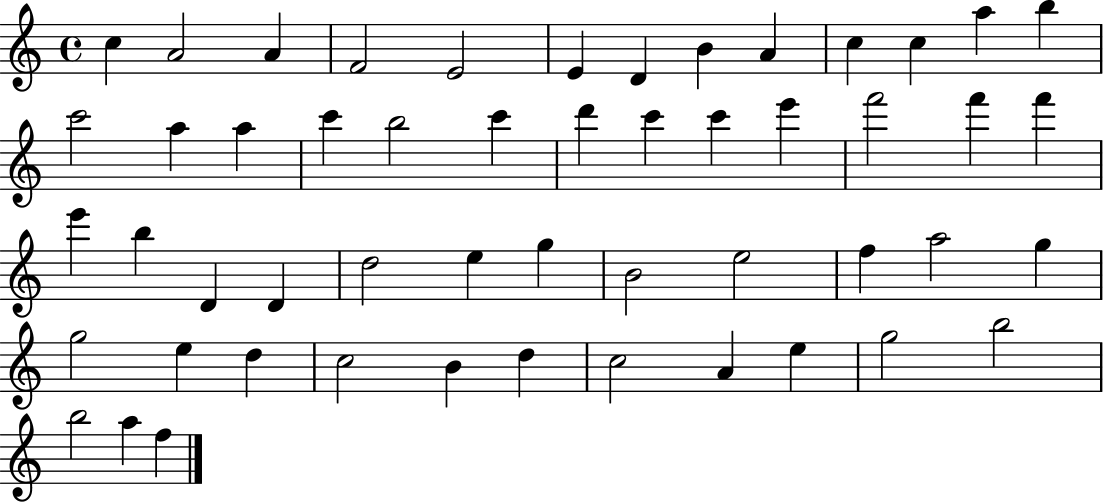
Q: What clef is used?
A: treble